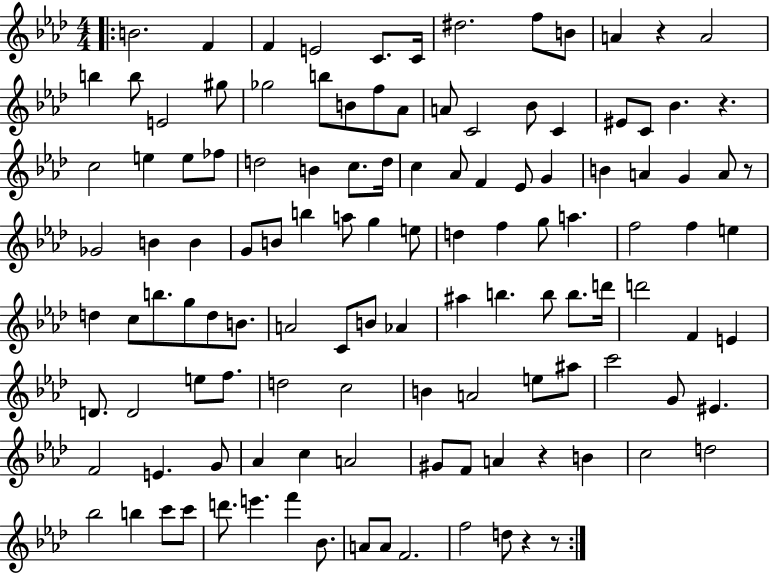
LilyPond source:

{
  \clef treble
  \numericTimeSignature
  \time 4/4
  \key aes \major
  \repeat volta 2 { \bar ".|:" b'2. f'4 | f'4 e'2 c'8. c'16 | dis''2. f''8 b'8 | a'4 r4 a'2 | \break b''4 b''8 e'2 gis''8 | ges''2 b''8 b'8 f''8 aes'8 | a'8 c'2 bes'8 c'4 | eis'8 c'8 bes'4. r4. | \break c''2 e''4 e''8 fes''8 | d''2 b'4 c''8. d''16 | c''4 aes'8 f'4 ees'8 g'4 | b'4 a'4 g'4 a'8 r8 | \break ges'2 b'4 b'4 | g'8 b'8 b''4 a''8 g''4 e''8 | d''4 f''4 g''8 a''4. | f''2 f''4 e''4 | \break d''4 c''8 b''8. g''8 d''8 b'8. | a'2 c'8 b'8 aes'4 | ais''4 b''4. b''8 b''8. d'''16 | d'''2 f'4 e'4 | \break d'8. d'2 e''8 f''8. | d''2 c''2 | b'4 a'2 e''8 ais''8 | c'''2 g'8 eis'4. | \break f'2 e'4. g'8 | aes'4 c''4 a'2 | gis'8 f'8 a'4 r4 b'4 | c''2 d''2 | \break bes''2 b''4 c'''8 c'''8 | d'''8. e'''4. f'''4 bes'8. | a'8 a'8 f'2. | f''2 d''8 r4 r8 | \break }
}